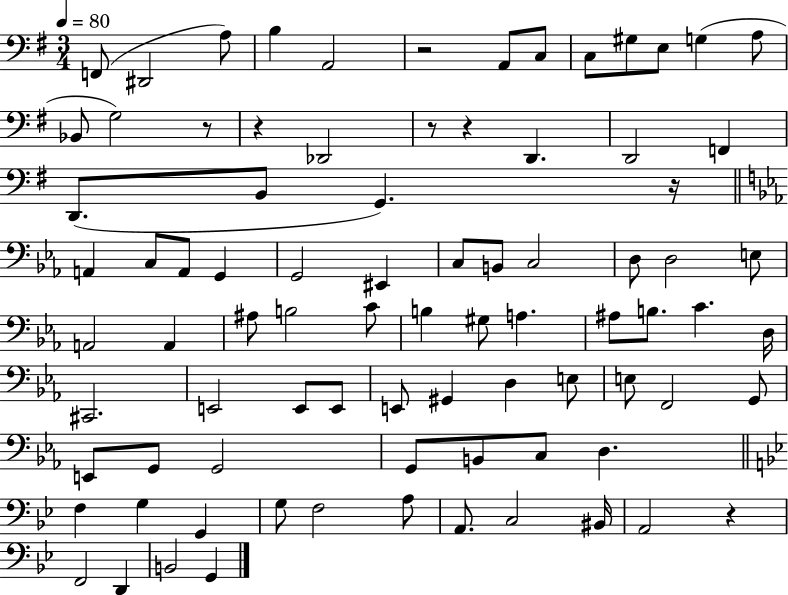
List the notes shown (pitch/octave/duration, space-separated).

F2/e D#2/h A3/e B3/q A2/h R/h A2/e C3/e C3/e G#3/e E3/e G3/q A3/e Bb2/e G3/h R/e R/q Db2/h R/e R/q D2/q. D2/h F2/q D2/e. B2/e G2/q. R/s A2/q C3/e A2/e G2/q G2/h E#2/q C3/e B2/e C3/h D3/e D3/h E3/e A2/h A2/q A#3/e B3/h C4/e B3/q G#3/e A3/q. A#3/e B3/e. C4/q. D3/s C#2/h. E2/h E2/e E2/e E2/e G#2/q D3/q E3/e E3/e F2/h G2/e E2/e G2/e G2/h G2/e B2/e C3/e D3/q. F3/q G3/q G2/q G3/e F3/h A3/e A2/e. C3/h B#2/s A2/h R/q F2/h D2/q B2/h G2/q